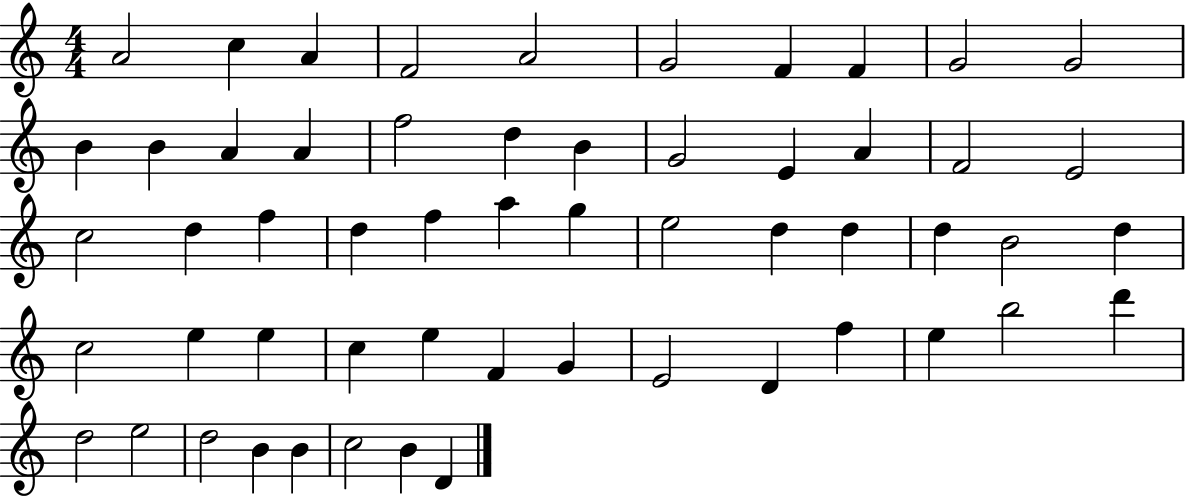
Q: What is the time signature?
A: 4/4